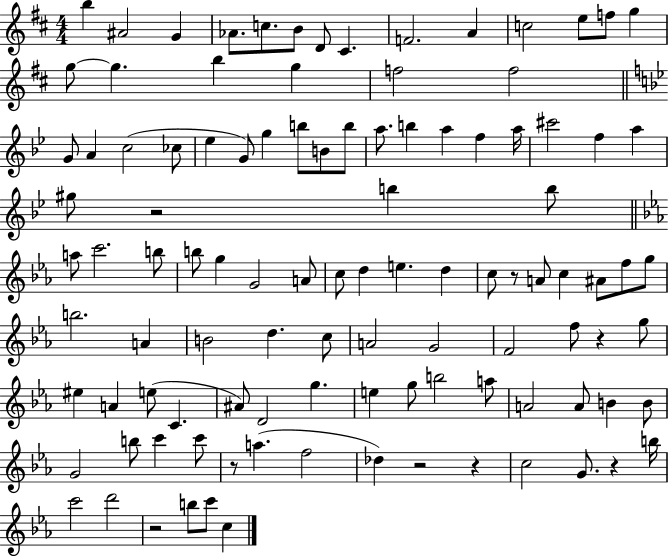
B5/q A#4/h G4/q Ab4/e. C5/e. B4/e D4/e C#4/q. F4/h. A4/q C5/h E5/e F5/e G5/q G5/e G5/q. B5/q G5/q F5/h F5/h G4/e A4/q C5/h Cb5/e Eb5/q G4/e G5/q B5/e B4/e B5/e A5/e. B5/q A5/q F5/q A5/s C#6/h F5/q A5/q G#5/e R/h B5/q B5/e A5/e C6/h. B5/e B5/e G5/q G4/h A4/e C5/e D5/q E5/q. D5/q C5/e R/e A4/e C5/q A#4/e F5/e G5/e B5/h. A4/q B4/h D5/q. C5/e A4/h G4/h F4/h F5/e R/q G5/e E#5/q A4/q E5/e C4/q. A#4/e D4/h G5/q. E5/q G5/e B5/h A5/e A4/h A4/e B4/q B4/e G4/h B5/e C6/q C6/e R/e A5/q. F5/h Db5/q R/h R/q C5/h G4/e. R/q B5/s C6/h D6/h R/h B5/e C6/e C5/q